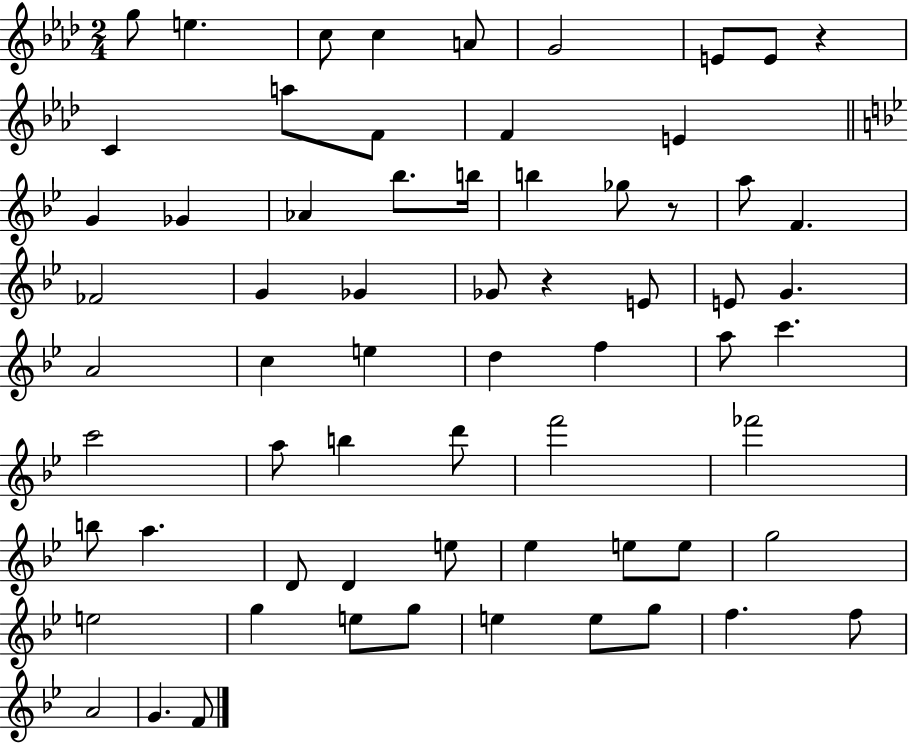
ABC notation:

X:1
T:
M:2/4
L:1/8
K:Ab
g =e3 | c c2 =A | G4 | =E =E z2 |
C2 =a F | F2 =E2 ||
K:Bb
G2 _G2 | _A2 b3/2 =b/2 | =b2 _g z | a F3 |
_F4 | G2 _G2 | _G z2 =E | =E G3 |
A4 | c2 =e2 | d2 f2 | a c'3 |
c'4 | a =b2 d' | f'4 | _f'4 |
=b a3 | D D2 =e | e2 =e =e | g4 |
=e4 | g2 =e g | =e2 =e g | f3 f |
A4 | G3 F |]